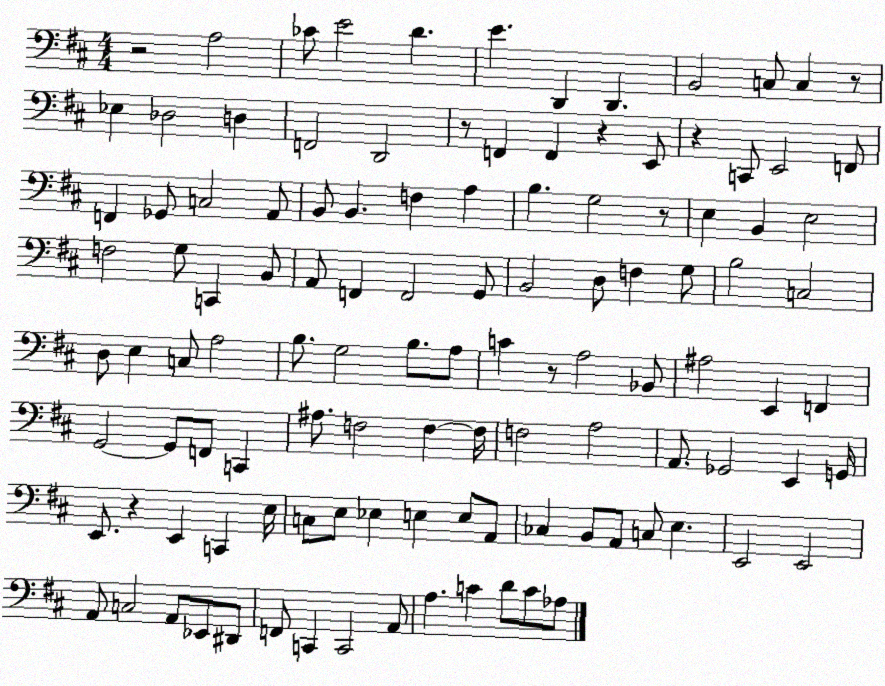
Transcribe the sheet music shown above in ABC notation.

X:1
T:
M:4/4
L:1/8
K:D clef=bass
z4 A,4 | _C E4 D3 | E3 D,,2 D,,3 | B,,4 =C, =C,2 z |
_E,2 _D,4 =D,2 | =F,,4 D,,4 | z =F,,2 =F,,2 z2 E,, | z2 =C,, E,,4 =F,, |
=F,,2 _G,, =C,4 A,, | B,, B,,3 =F,2 A,2 | B,3 G,4 z | E,2 B,,2 E,4 |
=F,4 G, =C,,2 B,, | A,, =F,,2 =F,,4 G,, | B,,4 D, =F,2 G, | B,4 =C,4 |
D, E,2 =C, A,4 | B,3/2 G,4 B,3/2 A, | =C2 z A,4 _B,, | ^A,4 E,,2 =F,,2 |
G,,4- G,, =F,, =C,,2 | ^A,3/2 =F,4 =F,2- =F,/2 | =F,4 A,4 | A,,3/2 _G,,4 E,,2 =G,,/2 |
E,,3/2 z2 E,,2 =C,,2 E,/2 | =C, E, _E,2 =E,2 =E, A,, | _C,2 B,, A,, =C, E,3 | E,,4 E,,4 |
A,, =C,4 A,, _E,, ^D,, | =F,, =C,,2 =C,,4 A,, | A,3 =C2 D =C _A, |]